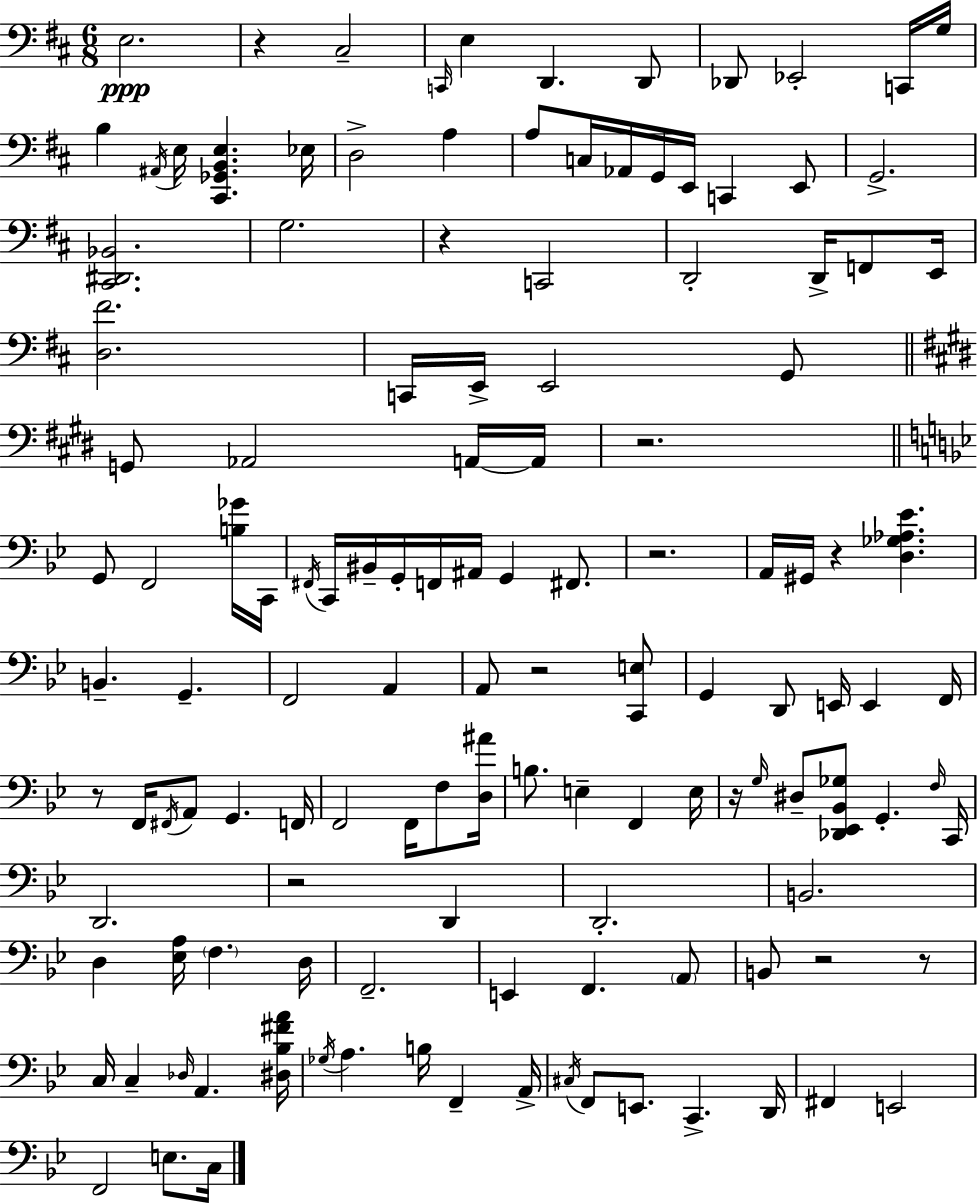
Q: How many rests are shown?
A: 11